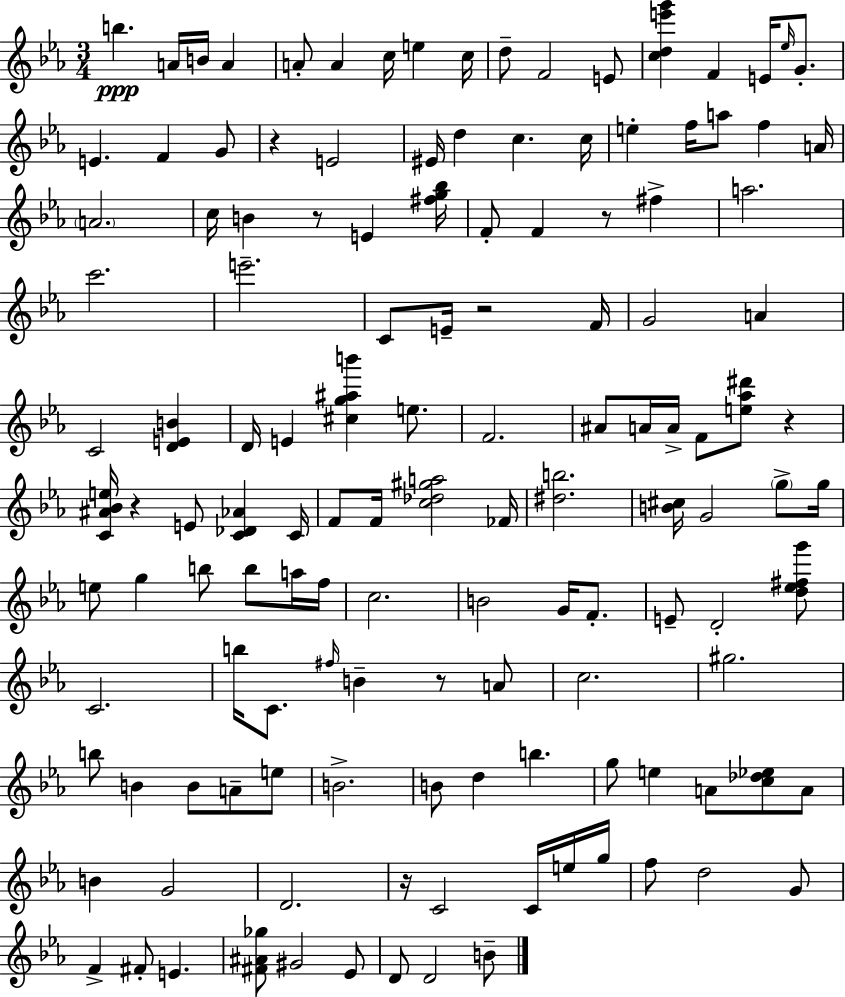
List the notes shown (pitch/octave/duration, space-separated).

B5/q. A4/s B4/s A4/q A4/e A4/q C5/s E5/q C5/s D5/e F4/h E4/e [C5,D5,E6,G6]/q F4/q E4/s {Eb5/s} G4/e. E4/q. F4/q G4/e R/q E4/h E#4/s D5/q C5/q. C5/s E5/q F5/s A5/e F5/q A4/s A4/h. C5/s B4/q R/e E4/q [F#5,G5,Bb5]/s F4/e F4/q R/e F#5/q A5/h. C6/h. E6/h. C4/e E4/s R/h F4/s G4/h A4/q C4/h [D4,E4,B4]/q D4/s E4/q [C#5,G5,A#5,B6]/q E5/e. F4/h. A#4/e A4/s A4/s F4/e [E5,Ab5,D#6]/e R/q [C4,A#4,Bb4,E5]/s R/q E4/e [C4,Db4,Ab4]/q C4/s F4/e F4/s [C5,Db5,G#5,A5]/h Fb4/s [D#5,B5]/h. [B4,C#5]/s G4/h G5/e G5/s E5/e G5/q B5/e B5/e A5/s F5/s C5/h. B4/h G4/s F4/e. E4/e D4/h [D5,Eb5,F#5,G6]/e C4/h. B5/s C4/e. {F#5/s} B4/q R/e A4/e C5/h. G#5/h. B5/e B4/q B4/e A4/e E5/e B4/h. B4/e D5/q B5/q. G5/e E5/q A4/e [C5,Db5,Eb5]/e A4/e B4/q G4/h D4/h. R/s C4/h C4/s E5/s G5/s F5/e D5/h G4/e F4/q F#4/e E4/q. [F#4,A#4,Gb5]/e G#4/h Eb4/e D4/e D4/h B4/e